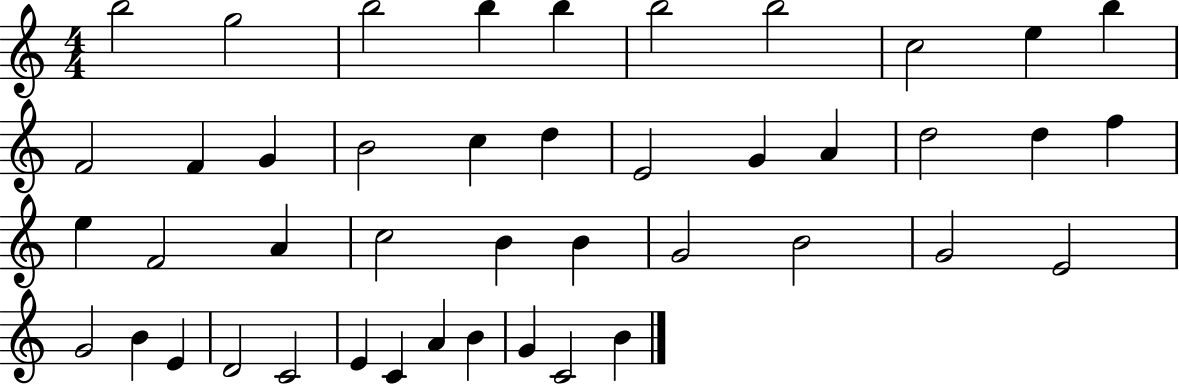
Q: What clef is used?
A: treble